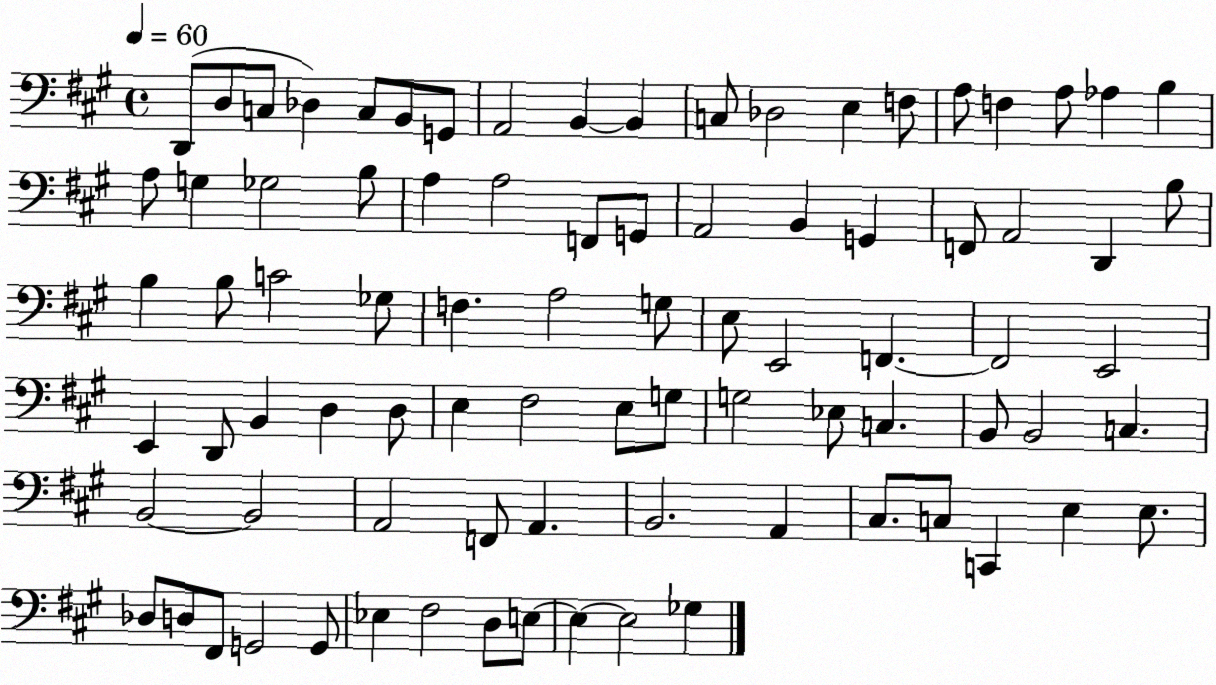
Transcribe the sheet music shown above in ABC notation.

X:1
T:
M:C
L:1/8
Q:1/4=60
K:A clef=bass
(D,, D, =C, _D,2) =C, B,, =G,, | A,,4 B,,2- B,,2 | =C, _D,4 E,2 =F, | A, =F,2 A, _A,2 B,2 |
A, =G,2 _G,4 B, | A,2 A,4 =F,, =G,, | A,,4 B,,2 =G,,2 | =F,, A,,4 D,,2 B, |
B,2 B, =C4 _G, | =F,3 A,4 =G, | E, E,,4 =F,,3- | =F,,4 E,,4 |
E,,2 D,, B,,2 D,2 D, | E,2 F,4 E, =G, | =G,4 _E, =C,3 | B,, B,,4 =C,3 |
B,,4- B,,4 | A,,4 =F,, A,,3 | B,,6 A,,2 | C,3/2 =C, =C,,2 E,2 E,3/2 |
_D, =D, F,, =G,,4 =G,, | _E,2 F,4 D, =E,- | E,2- E,4 _G,2 |]